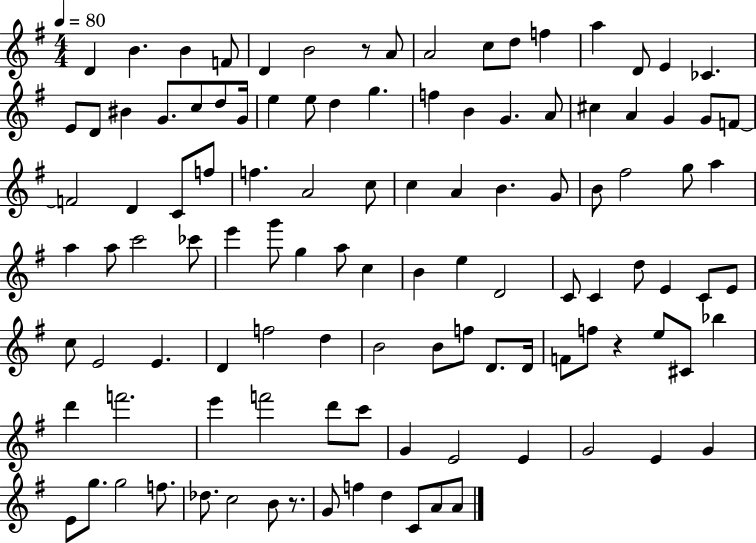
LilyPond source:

{
  \clef treble
  \numericTimeSignature
  \time 4/4
  \key g \major
  \tempo 4 = 80
  d'4 b'4. b'4 f'8 | d'4 b'2 r8 a'8 | a'2 c''8 d''8 f''4 | a''4 d'8 e'4 ces'4. | \break e'8 d'8 bis'4 g'8. c''8 d''8 g'16 | e''4 e''8 d''4 g''4. | f''4 b'4 g'4. a'8 | cis''4 a'4 g'4 g'8 f'8~ | \break f'2 d'4 c'8 f''8 | f''4. a'2 c''8 | c''4 a'4 b'4. g'8 | b'8 fis''2 g''8 a''4 | \break a''4 a''8 c'''2 ces'''8 | e'''4 g'''8 g''4 a''8 c''4 | b'4 e''4 d'2 | c'8 c'4 d''8 e'4 c'8 e'8 | \break c''8 e'2 e'4. | d'4 f''2 d''4 | b'2 b'8 f''8 d'8. d'16 | f'8 f''8 r4 e''8 cis'8 bes''4 | \break d'''4 f'''2. | e'''4 f'''2 d'''8 c'''8 | g'4 e'2 e'4 | g'2 e'4 g'4 | \break e'8 g''8. g''2 f''8. | des''8. c''2 b'8 r8. | g'8 f''4 d''4 c'8 a'8 a'8 | \bar "|."
}